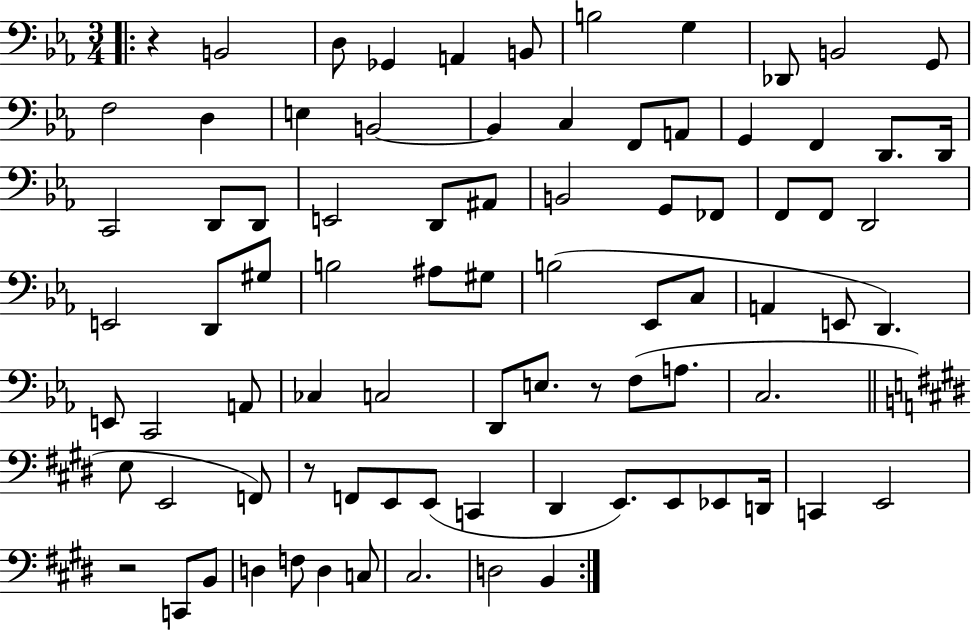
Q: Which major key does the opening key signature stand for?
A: Eb major